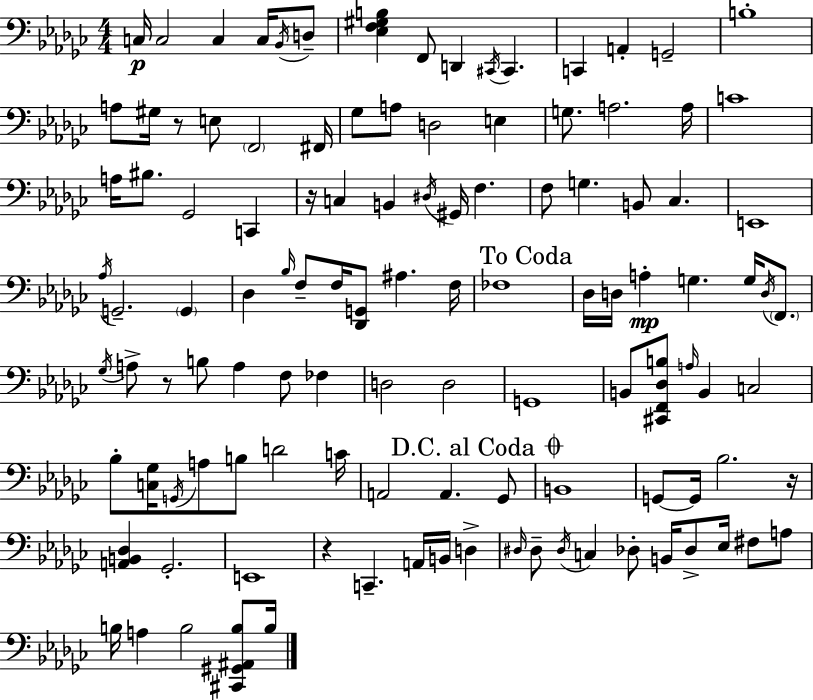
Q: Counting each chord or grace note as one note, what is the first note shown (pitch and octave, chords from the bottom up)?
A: C3